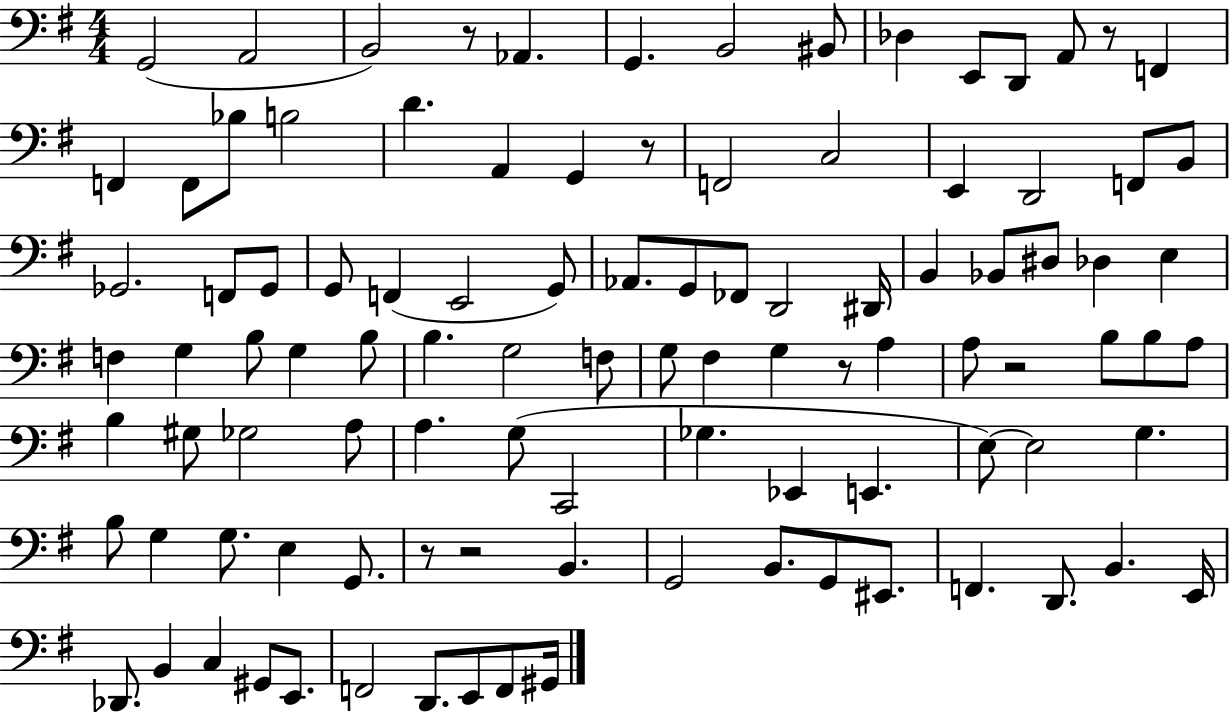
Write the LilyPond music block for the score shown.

{
  \clef bass
  \numericTimeSignature
  \time 4/4
  \key g \major
  g,2( a,2 | b,2) r8 aes,4. | g,4. b,2 bis,8 | des4 e,8 d,8 a,8 r8 f,4 | \break f,4 f,8 bes8 b2 | d'4. a,4 g,4 r8 | f,2 c2 | e,4 d,2 f,8 b,8 | \break ges,2. f,8 ges,8 | g,8 f,4( e,2 g,8) | aes,8. g,8 fes,8 d,2 dis,16 | b,4 bes,8 dis8 des4 e4 | \break f4 g4 b8 g4 b8 | b4. g2 f8 | g8 fis4 g4 r8 a4 | a8 r2 b8 b8 a8 | \break b4 gis8 ges2 a8 | a4. g8( c,2 | ges4. ees,4 e,4. | e8~) e2 g4. | \break b8 g4 g8. e4 g,8. | r8 r2 b,4. | g,2 b,8. g,8 eis,8. | f,4. d,8. b,4. e,16 | \break des,8. b,4 c4 gis,8 e,8. | f,2 d,8. e,8 f,8 gis,16 | \bar "|."
}